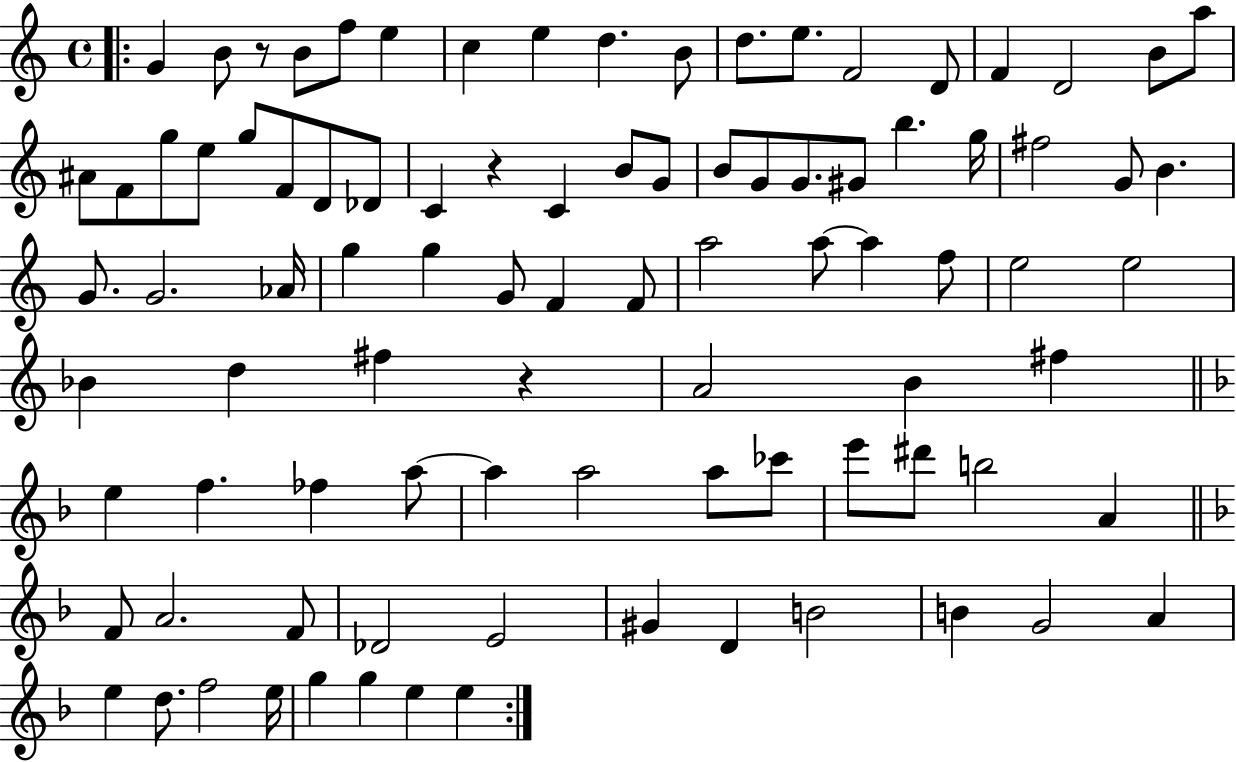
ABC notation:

X:1
T:
M:C
L:1/8
K:C
|: G2 B z B f e2 | c2 e2 d3 B | d3/2 e3/2 F4 D | F2 D4 B a |
^A F g e g F D _D | C2 z2 C2 B G | B G G3/2 ^G b3 =g/2 | ^f4 G B3 |
G3/2 G6 _A/2 | g2 g2 G F2 F | a4 a- a2 f | e4 e4 |
_B2 d2 ^f2 z2 | A4 B2 ^f2 ||
K:F
e2 f3 _f2 a- | a2 a4 a _c' | e' ^d' =b4 A2 ||
K:F
F A6 F | _D4 E4 | ^G2 D2 =B4 | =B2 G4 A2 |
e2 d3/2 f4 e/2 | g2 g2 e2 e2 :|